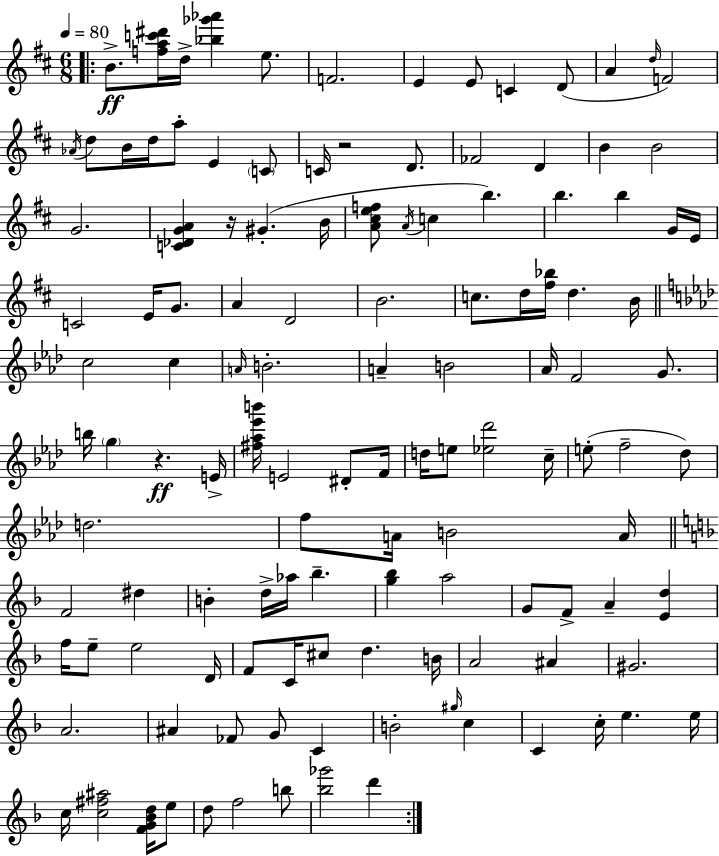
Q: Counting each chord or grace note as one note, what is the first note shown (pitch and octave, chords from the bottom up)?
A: B4